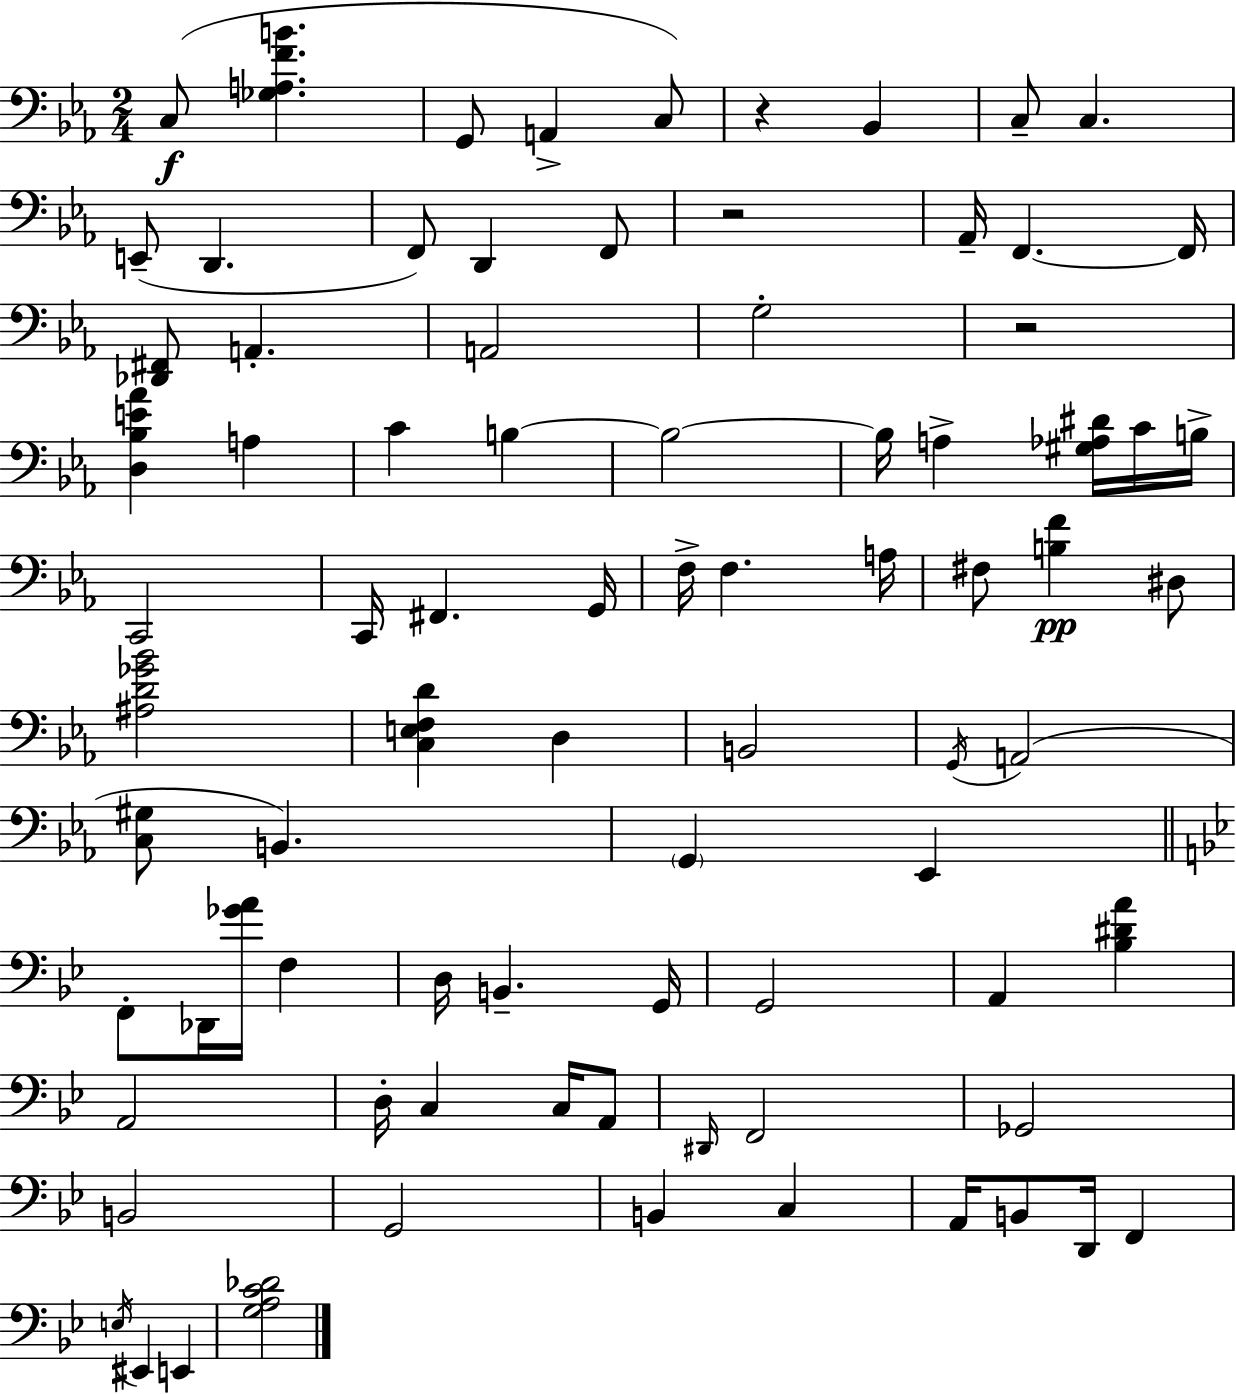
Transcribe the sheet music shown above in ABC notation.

X:1
T:
M:2/4
L:1/8
K:Cm clef=bass
(!f!C, [_G,=A,F=B]3 | G,, !accent!=A,,2 C,) | z2 B,,2 | !tenuto!C, C,3 |
(!tenuto!=E,, D,,3 | F,,) D,,2 F,, | z4 | !tenuto!A,,/2 F,,3- F,,/2 |
[_D,,^F,,] .=A,,3 | =A,,4 | .G,4 | z4 |
[D,B,=EA]2 =A,2 | C2 =B,2- | =B,4- | =B,/2 !accent!=A,2 [^G,_A,^D]/2 C/2 !accent!=B,/2 |
C,,4 | C,,/2 ^F,,3 G,,/2 | !accent!F,/2 F,3 =A,/2 | ^F, !pp![=B,=F]2 ^D, |
[^A,D_GB]4 | [C,=E,F,D]2 D,2 | =B,,4 | {/G,,/2} (=A,,4 |
[C,^G,] =B,,3) | G,,2 E,,2 ||
K:Bb clef=bass
.F,, _D,,/2 [_GA]/2 F,2 | D,/2 !tenuto!=B,,3 G,,/2 | G,,4 | A,,2 [B,^DA]2 |
A,,4 | .D,/2 C,2 C,/2 A,, | {^D,,/2} F,,4 | _G,,4 |
=B,,4 | G,,4 | =B,,2 C,2 | A,,/2 =B,, D,,/2 F,,2 |
{/=E,/2} ^E,,2 =E,,2 | [G,A,C_D]4 |]